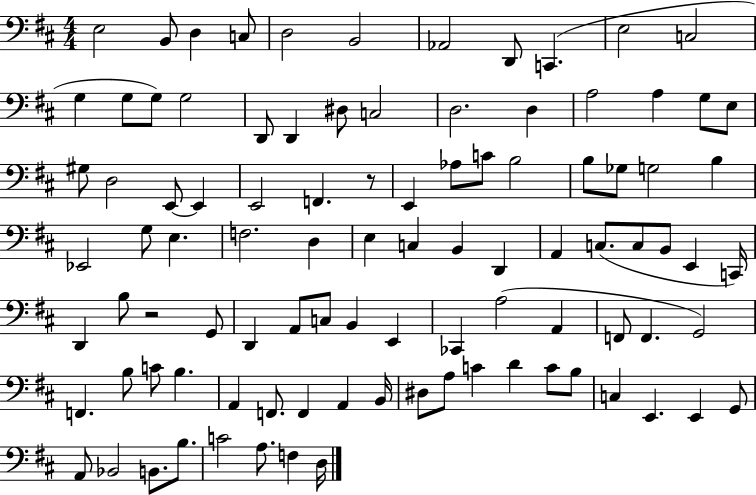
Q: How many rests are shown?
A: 2